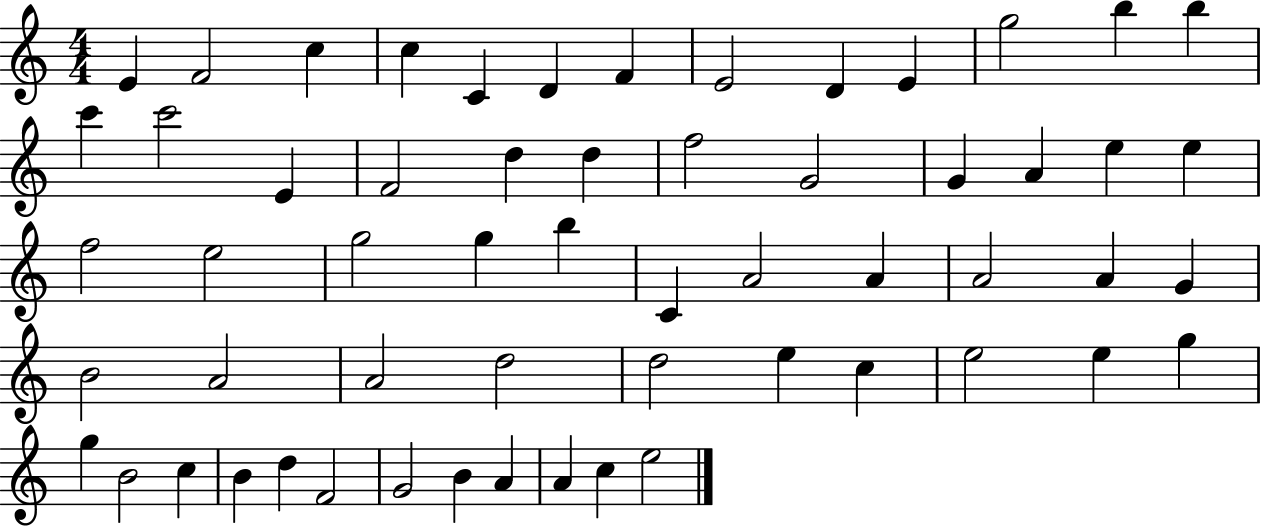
E4/q F4/h C5/q C5/q C4/q D4/q F4/q E4/h D4/q E4/q G5/h B5/q B5/q C6/q C6/h E4/q F4/h D5/q D5/q F5/h G4/h G4/q A4/q E5/q E5/q F5/h E5/h G5/h G5/q B5/q C4/q A4/h A4/q A4/h A4/q G4/q B4/h A4/h A4/h D5/h D5/h E5/q C5/q E5/h E5/q G5/q G5/q B4/h C5/q B4/q D5/q F4/h G4/h B4/q A4/q A4/q C5/q E5/h